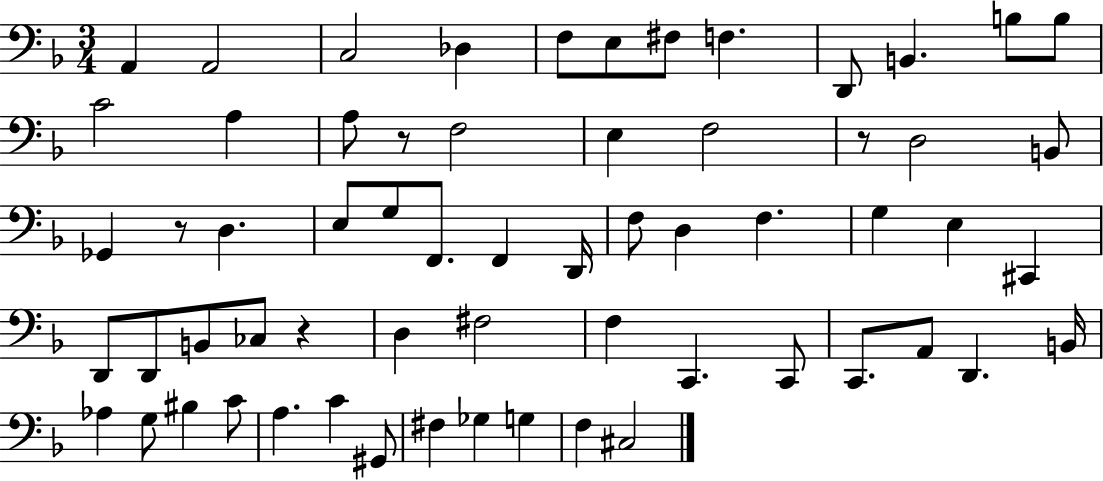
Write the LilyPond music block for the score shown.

{
  \clef bass
  \numericTimeSignature
  \time 3/4
  \key f \major
  a,4 a,2 | c2 des4 | f8 e8 fis8 f4. | d,8 b,4. b8 b8 | \break c'2 a4 | a8 r8 f2 | e4 f2 | r8 d2 b,8 | \break ges,4 r8 d4. | e8 g8 f,8. f,4 d,16 | f8 d4 f4. | g4 e4 cis,4 | \break d,8 d,8 b,8 ces8 r4 | d4 fis2 | f4 c,4. c,8 | c,8. a,8 d,4. b,16 | \break aes4 g8 bis4 c'8 | a4. c'4 gis,8 | fis4 ges4 g4 | f4 cis2 | \break \bar "|."
}